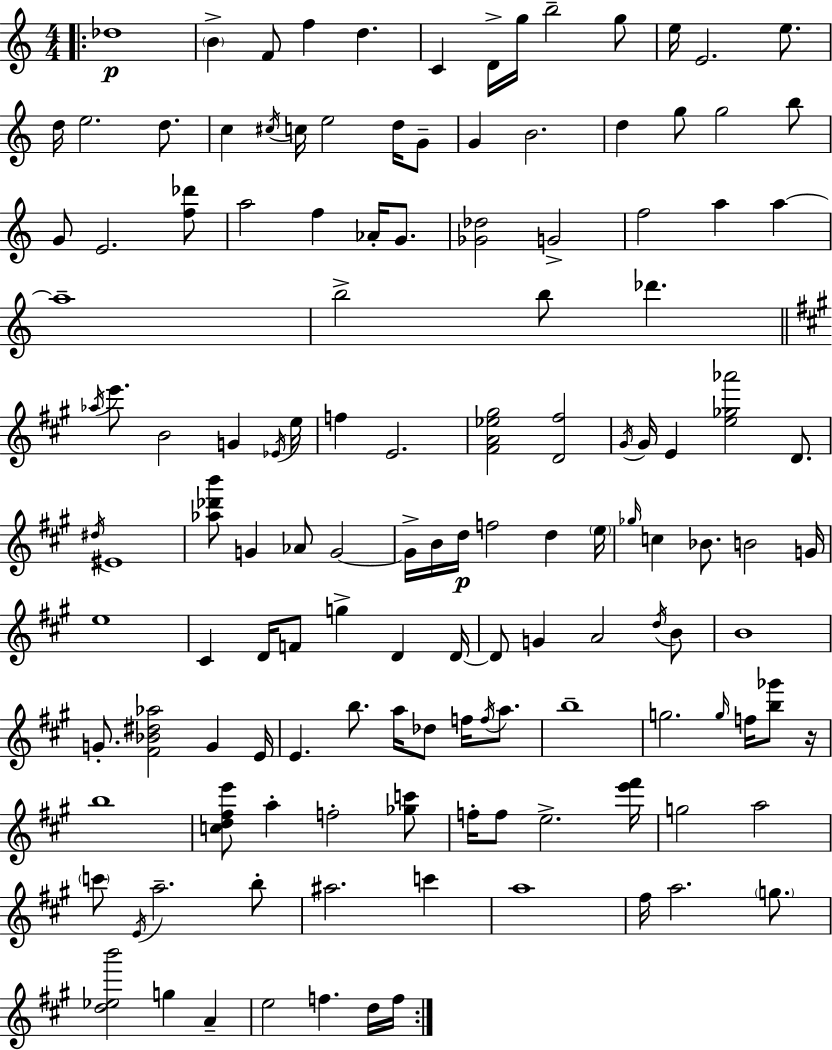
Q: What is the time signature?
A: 4/4